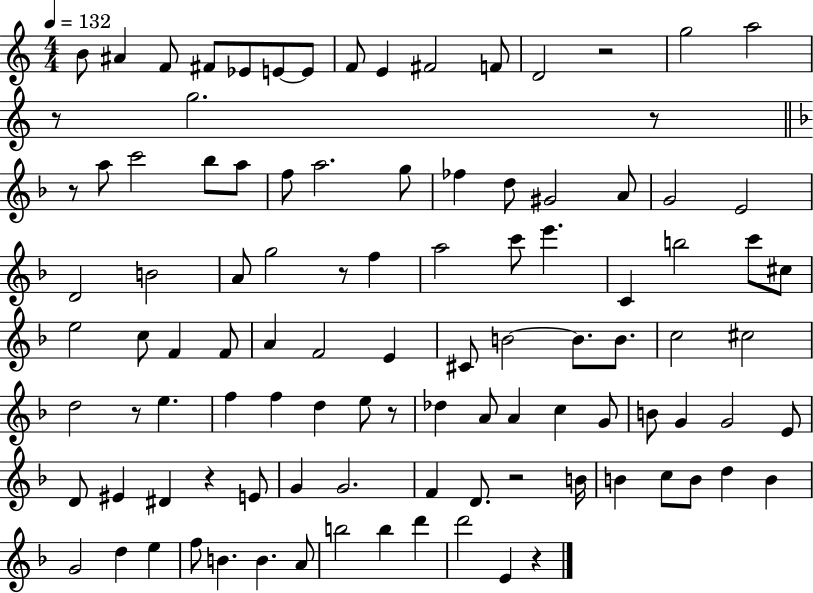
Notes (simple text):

B4/e A#4/q F4/e F#4/e Eb4/e E4/e E4/e F4/e E4/q F#4/h F4/e D4/h R/h G5/h A5/h R/e G5/h. R/e R/e A5/e C6/h Bb5/e A5/e F5/e A5/h. G5/e Fb5/q D5/e G#4/h A4/e G4/h E4/h D4/h B4/h A4/e G5/h R/e F5/q A5/h C6/e E6/q. C4/q B5/h C6/e C#5/e E5/h C5/e F4/q F4/e A4/q F4/h E4/q C#4/e B4/h B4/e. B4/e. C5/h C#5/h D5/h R/e E5/q. F5/q F5/q D5/q E5/e R/e Db5/q A4/e A4/q C5/q G4/e B4/e G4/q G4/h E4/e D4/e E#4/q D#4/q R/q E4/e G4/q G4/h. F4/q D4/e. R/h B4/s B4/q C5/e B4/e D5/q B4/q G4/h D5/q E5/q F5/e B4/q. B4/q. A4/e B5/h B5/q D6/q D6/h E4/q R/q